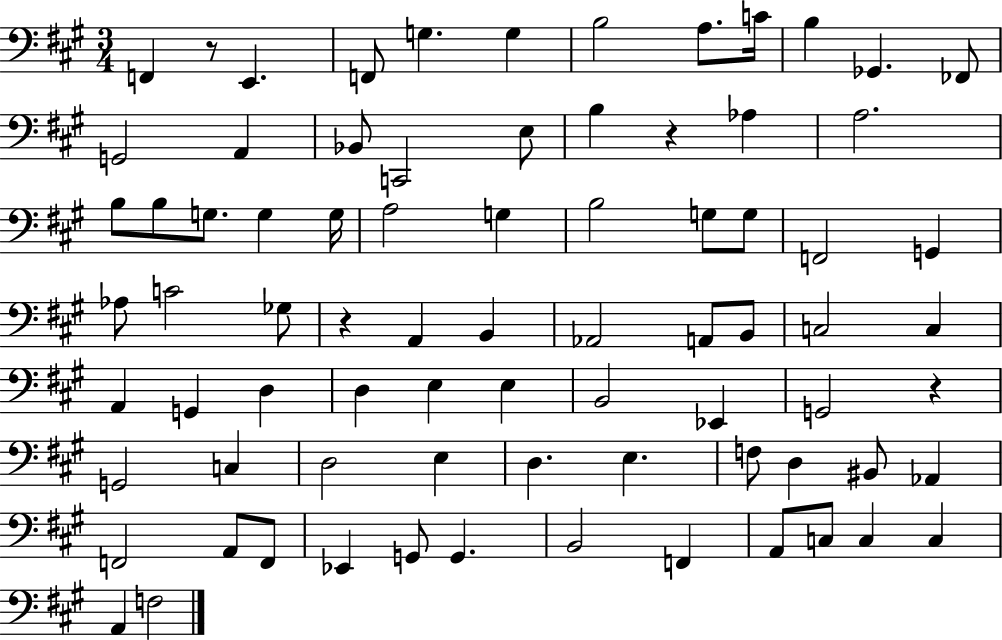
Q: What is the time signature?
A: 3/4